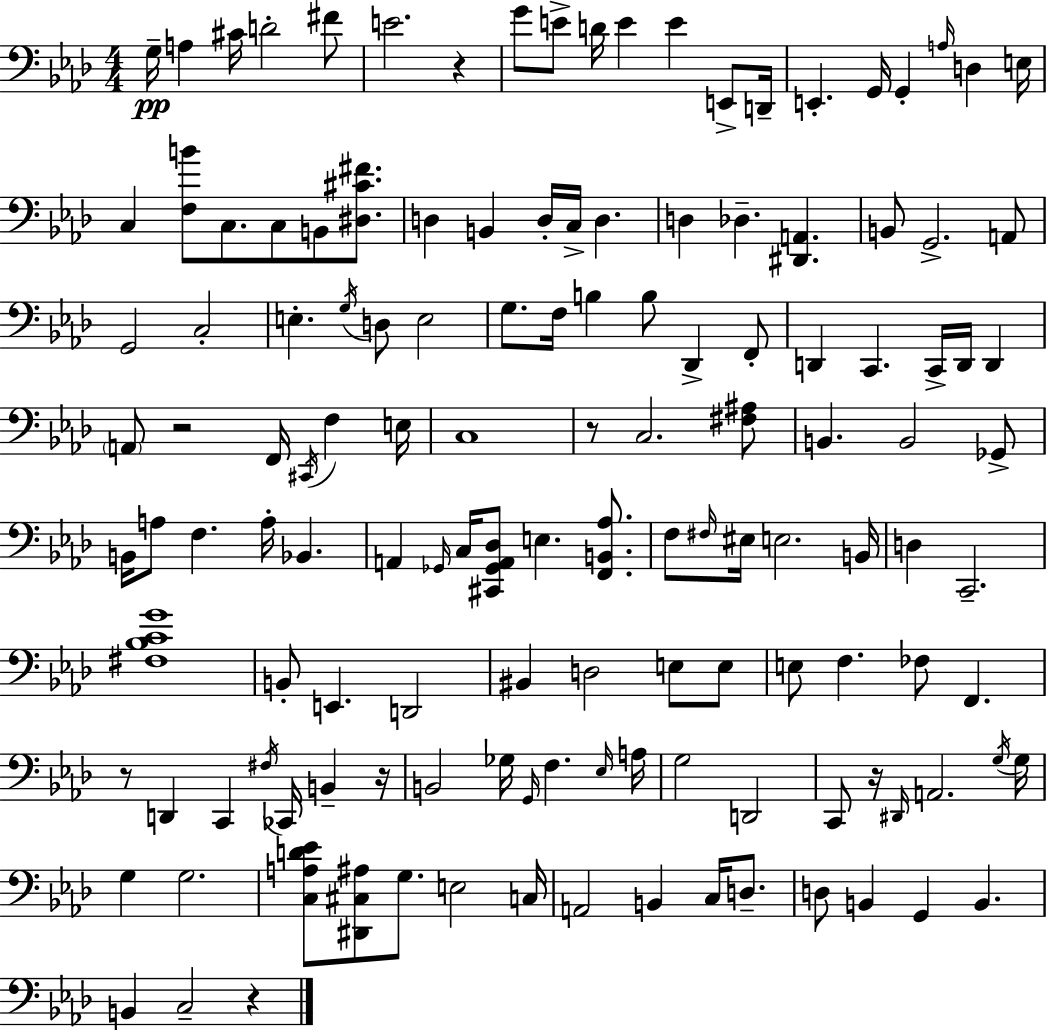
G3/s A3/q C#4/s D4/h F#4/e E4/h. R/q G4/e E4/e D4/s E4/q E4/q E2/e D2/s E2/q. G2/s G2/q {A3/s} D3/q E3/s C3/q [F3,B4]/e C3/e. C3/e B2/e [D#3,C#4,F#4]/e. D3/q B2/q D3/s C3/s D3/q. D3/q Db3/q. [D#2,A2]/q. B2/e G2/h. A2/e G2/h C3/h E3/q. {G3/s} D3/e E3/h G3/e. F3/s B3/q B3/e Db2/q F2/e D2/q C2/q. C2/s D2/s D2/q A2/e R/h F2/s {C#2/s} F3/q E3/s C3/w R/e C3/h. [F#3,A#3]/e B2/q. B2/h Gb2/e B2/s A3/e F3/q. A3/s Bb2/q. A2/q {Gb2/s} C3/s [C#2,Gb2,A2,Db3]/e E3/q. [F2,B2,Ab3]/e. F3/e {F#3/s} E#3/s E3/h. B2/s D3/q C2/h. [F#3,Bb3,C4,G4]/w B2/e E2/q. D2/h B#2/q D3/h E3/e E3/e E3/e F3/q. Fb3/e F2/q. R/e D2/q C2/q {F#3/s} Cb2/s B2/q R/s B2/h Gb3/s {G2/s} F3/q. {Eb3/s} A3/s G3/h D2/h C2/e R/s {D#2/s} A2/h. {G3/s} G3/s G3/q G3/h. [C3,A3,D4,Eb4]/e [D#2,C#3,A#3]/e G3/e. E3/h C3/s A2/h B2/q C3/s D3/e. D3/e B2/q G2/q B2/q. B2/q C3/h R/q